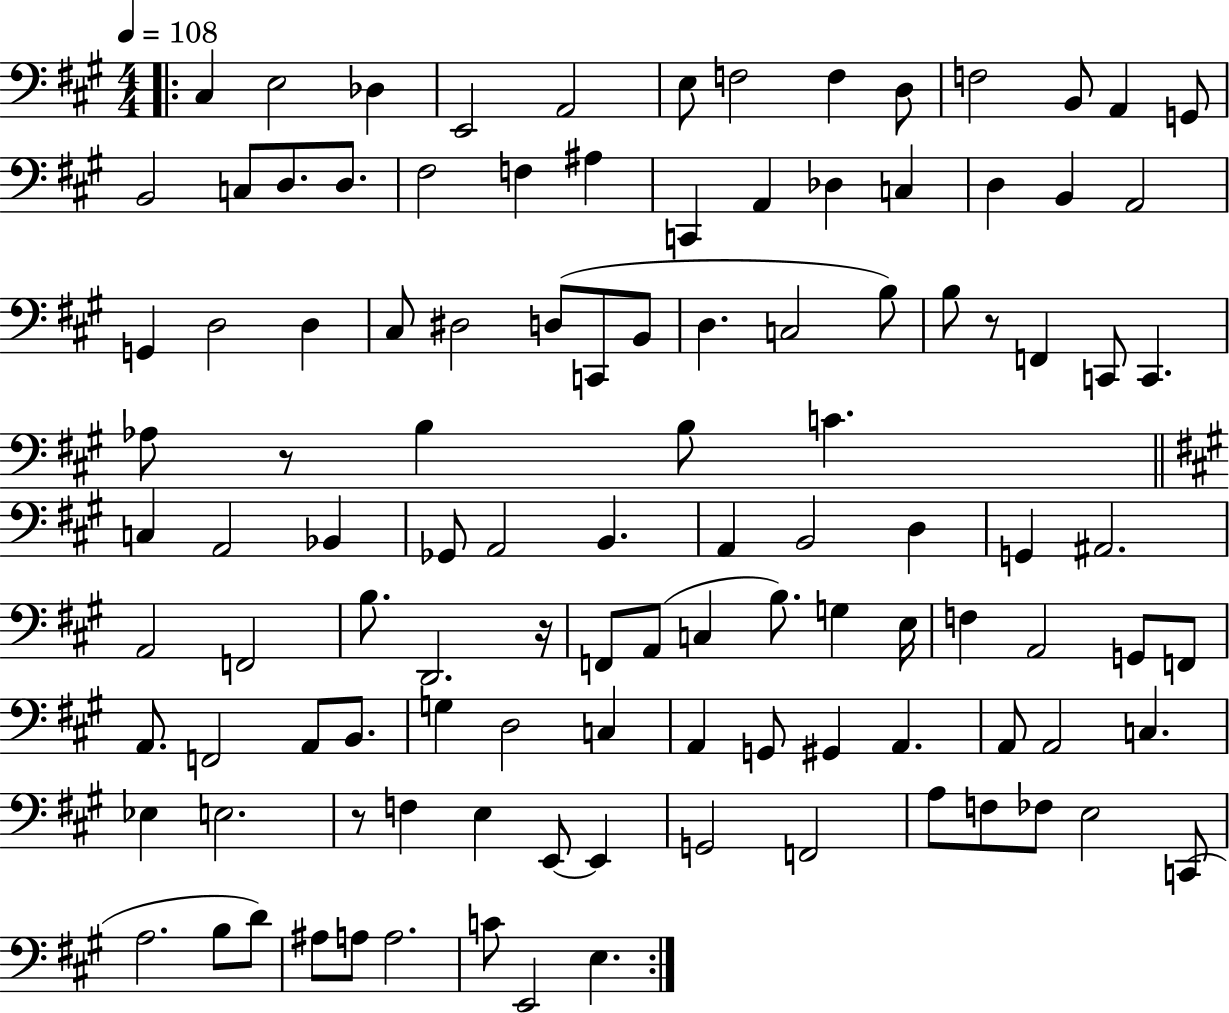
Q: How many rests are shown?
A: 4